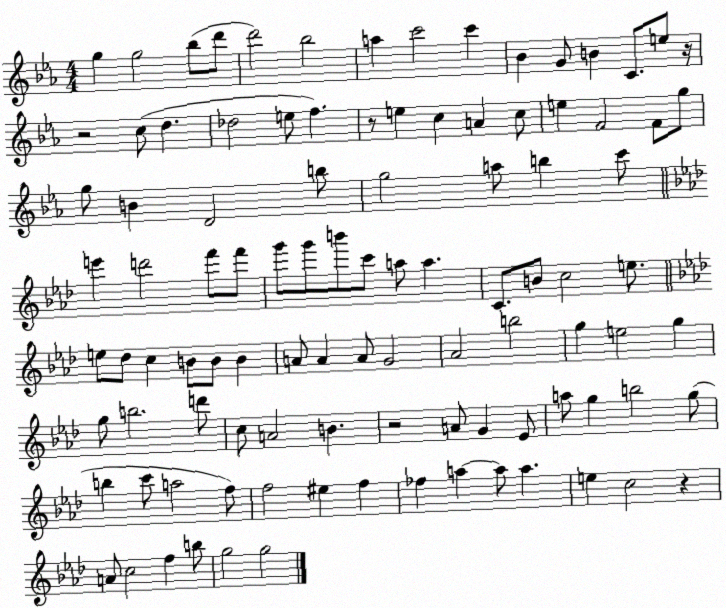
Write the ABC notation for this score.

X:1
T:
M:4/4
L:1/8
K:Eb
g2 g4 (b d' | d'4) b4 | =a2 c'4 c'2 | B2 G =B2 C3/2 =e z/2 |
z4 (c d3 | _d4 =e f3) | z =e2 c2 =A2 c | =e2 F4 F g |
g =B2 D4 =b | g4 =a =b2 c' ||
K:Fm
=e'2 =d'4 f' f' | g' g' =b' c' =a =a3 | C3/2 =B c4 =e3/2 ||
K:Fm
=e d c2 =B =B =B2 | =A =A2 =A G4 | A4 =b4 | g2 =e4 g2 |
g =b6 =d' | c =A4 =B3 | z4 =A G2 E | =a g2 =b4 (g |
=b2 c' =a4 f) | f4 ^e2 f2 | _f2 =a2- =a =a3 | =e2 c4 z2 |
=A c4 f2 =b | g4 g4 |]